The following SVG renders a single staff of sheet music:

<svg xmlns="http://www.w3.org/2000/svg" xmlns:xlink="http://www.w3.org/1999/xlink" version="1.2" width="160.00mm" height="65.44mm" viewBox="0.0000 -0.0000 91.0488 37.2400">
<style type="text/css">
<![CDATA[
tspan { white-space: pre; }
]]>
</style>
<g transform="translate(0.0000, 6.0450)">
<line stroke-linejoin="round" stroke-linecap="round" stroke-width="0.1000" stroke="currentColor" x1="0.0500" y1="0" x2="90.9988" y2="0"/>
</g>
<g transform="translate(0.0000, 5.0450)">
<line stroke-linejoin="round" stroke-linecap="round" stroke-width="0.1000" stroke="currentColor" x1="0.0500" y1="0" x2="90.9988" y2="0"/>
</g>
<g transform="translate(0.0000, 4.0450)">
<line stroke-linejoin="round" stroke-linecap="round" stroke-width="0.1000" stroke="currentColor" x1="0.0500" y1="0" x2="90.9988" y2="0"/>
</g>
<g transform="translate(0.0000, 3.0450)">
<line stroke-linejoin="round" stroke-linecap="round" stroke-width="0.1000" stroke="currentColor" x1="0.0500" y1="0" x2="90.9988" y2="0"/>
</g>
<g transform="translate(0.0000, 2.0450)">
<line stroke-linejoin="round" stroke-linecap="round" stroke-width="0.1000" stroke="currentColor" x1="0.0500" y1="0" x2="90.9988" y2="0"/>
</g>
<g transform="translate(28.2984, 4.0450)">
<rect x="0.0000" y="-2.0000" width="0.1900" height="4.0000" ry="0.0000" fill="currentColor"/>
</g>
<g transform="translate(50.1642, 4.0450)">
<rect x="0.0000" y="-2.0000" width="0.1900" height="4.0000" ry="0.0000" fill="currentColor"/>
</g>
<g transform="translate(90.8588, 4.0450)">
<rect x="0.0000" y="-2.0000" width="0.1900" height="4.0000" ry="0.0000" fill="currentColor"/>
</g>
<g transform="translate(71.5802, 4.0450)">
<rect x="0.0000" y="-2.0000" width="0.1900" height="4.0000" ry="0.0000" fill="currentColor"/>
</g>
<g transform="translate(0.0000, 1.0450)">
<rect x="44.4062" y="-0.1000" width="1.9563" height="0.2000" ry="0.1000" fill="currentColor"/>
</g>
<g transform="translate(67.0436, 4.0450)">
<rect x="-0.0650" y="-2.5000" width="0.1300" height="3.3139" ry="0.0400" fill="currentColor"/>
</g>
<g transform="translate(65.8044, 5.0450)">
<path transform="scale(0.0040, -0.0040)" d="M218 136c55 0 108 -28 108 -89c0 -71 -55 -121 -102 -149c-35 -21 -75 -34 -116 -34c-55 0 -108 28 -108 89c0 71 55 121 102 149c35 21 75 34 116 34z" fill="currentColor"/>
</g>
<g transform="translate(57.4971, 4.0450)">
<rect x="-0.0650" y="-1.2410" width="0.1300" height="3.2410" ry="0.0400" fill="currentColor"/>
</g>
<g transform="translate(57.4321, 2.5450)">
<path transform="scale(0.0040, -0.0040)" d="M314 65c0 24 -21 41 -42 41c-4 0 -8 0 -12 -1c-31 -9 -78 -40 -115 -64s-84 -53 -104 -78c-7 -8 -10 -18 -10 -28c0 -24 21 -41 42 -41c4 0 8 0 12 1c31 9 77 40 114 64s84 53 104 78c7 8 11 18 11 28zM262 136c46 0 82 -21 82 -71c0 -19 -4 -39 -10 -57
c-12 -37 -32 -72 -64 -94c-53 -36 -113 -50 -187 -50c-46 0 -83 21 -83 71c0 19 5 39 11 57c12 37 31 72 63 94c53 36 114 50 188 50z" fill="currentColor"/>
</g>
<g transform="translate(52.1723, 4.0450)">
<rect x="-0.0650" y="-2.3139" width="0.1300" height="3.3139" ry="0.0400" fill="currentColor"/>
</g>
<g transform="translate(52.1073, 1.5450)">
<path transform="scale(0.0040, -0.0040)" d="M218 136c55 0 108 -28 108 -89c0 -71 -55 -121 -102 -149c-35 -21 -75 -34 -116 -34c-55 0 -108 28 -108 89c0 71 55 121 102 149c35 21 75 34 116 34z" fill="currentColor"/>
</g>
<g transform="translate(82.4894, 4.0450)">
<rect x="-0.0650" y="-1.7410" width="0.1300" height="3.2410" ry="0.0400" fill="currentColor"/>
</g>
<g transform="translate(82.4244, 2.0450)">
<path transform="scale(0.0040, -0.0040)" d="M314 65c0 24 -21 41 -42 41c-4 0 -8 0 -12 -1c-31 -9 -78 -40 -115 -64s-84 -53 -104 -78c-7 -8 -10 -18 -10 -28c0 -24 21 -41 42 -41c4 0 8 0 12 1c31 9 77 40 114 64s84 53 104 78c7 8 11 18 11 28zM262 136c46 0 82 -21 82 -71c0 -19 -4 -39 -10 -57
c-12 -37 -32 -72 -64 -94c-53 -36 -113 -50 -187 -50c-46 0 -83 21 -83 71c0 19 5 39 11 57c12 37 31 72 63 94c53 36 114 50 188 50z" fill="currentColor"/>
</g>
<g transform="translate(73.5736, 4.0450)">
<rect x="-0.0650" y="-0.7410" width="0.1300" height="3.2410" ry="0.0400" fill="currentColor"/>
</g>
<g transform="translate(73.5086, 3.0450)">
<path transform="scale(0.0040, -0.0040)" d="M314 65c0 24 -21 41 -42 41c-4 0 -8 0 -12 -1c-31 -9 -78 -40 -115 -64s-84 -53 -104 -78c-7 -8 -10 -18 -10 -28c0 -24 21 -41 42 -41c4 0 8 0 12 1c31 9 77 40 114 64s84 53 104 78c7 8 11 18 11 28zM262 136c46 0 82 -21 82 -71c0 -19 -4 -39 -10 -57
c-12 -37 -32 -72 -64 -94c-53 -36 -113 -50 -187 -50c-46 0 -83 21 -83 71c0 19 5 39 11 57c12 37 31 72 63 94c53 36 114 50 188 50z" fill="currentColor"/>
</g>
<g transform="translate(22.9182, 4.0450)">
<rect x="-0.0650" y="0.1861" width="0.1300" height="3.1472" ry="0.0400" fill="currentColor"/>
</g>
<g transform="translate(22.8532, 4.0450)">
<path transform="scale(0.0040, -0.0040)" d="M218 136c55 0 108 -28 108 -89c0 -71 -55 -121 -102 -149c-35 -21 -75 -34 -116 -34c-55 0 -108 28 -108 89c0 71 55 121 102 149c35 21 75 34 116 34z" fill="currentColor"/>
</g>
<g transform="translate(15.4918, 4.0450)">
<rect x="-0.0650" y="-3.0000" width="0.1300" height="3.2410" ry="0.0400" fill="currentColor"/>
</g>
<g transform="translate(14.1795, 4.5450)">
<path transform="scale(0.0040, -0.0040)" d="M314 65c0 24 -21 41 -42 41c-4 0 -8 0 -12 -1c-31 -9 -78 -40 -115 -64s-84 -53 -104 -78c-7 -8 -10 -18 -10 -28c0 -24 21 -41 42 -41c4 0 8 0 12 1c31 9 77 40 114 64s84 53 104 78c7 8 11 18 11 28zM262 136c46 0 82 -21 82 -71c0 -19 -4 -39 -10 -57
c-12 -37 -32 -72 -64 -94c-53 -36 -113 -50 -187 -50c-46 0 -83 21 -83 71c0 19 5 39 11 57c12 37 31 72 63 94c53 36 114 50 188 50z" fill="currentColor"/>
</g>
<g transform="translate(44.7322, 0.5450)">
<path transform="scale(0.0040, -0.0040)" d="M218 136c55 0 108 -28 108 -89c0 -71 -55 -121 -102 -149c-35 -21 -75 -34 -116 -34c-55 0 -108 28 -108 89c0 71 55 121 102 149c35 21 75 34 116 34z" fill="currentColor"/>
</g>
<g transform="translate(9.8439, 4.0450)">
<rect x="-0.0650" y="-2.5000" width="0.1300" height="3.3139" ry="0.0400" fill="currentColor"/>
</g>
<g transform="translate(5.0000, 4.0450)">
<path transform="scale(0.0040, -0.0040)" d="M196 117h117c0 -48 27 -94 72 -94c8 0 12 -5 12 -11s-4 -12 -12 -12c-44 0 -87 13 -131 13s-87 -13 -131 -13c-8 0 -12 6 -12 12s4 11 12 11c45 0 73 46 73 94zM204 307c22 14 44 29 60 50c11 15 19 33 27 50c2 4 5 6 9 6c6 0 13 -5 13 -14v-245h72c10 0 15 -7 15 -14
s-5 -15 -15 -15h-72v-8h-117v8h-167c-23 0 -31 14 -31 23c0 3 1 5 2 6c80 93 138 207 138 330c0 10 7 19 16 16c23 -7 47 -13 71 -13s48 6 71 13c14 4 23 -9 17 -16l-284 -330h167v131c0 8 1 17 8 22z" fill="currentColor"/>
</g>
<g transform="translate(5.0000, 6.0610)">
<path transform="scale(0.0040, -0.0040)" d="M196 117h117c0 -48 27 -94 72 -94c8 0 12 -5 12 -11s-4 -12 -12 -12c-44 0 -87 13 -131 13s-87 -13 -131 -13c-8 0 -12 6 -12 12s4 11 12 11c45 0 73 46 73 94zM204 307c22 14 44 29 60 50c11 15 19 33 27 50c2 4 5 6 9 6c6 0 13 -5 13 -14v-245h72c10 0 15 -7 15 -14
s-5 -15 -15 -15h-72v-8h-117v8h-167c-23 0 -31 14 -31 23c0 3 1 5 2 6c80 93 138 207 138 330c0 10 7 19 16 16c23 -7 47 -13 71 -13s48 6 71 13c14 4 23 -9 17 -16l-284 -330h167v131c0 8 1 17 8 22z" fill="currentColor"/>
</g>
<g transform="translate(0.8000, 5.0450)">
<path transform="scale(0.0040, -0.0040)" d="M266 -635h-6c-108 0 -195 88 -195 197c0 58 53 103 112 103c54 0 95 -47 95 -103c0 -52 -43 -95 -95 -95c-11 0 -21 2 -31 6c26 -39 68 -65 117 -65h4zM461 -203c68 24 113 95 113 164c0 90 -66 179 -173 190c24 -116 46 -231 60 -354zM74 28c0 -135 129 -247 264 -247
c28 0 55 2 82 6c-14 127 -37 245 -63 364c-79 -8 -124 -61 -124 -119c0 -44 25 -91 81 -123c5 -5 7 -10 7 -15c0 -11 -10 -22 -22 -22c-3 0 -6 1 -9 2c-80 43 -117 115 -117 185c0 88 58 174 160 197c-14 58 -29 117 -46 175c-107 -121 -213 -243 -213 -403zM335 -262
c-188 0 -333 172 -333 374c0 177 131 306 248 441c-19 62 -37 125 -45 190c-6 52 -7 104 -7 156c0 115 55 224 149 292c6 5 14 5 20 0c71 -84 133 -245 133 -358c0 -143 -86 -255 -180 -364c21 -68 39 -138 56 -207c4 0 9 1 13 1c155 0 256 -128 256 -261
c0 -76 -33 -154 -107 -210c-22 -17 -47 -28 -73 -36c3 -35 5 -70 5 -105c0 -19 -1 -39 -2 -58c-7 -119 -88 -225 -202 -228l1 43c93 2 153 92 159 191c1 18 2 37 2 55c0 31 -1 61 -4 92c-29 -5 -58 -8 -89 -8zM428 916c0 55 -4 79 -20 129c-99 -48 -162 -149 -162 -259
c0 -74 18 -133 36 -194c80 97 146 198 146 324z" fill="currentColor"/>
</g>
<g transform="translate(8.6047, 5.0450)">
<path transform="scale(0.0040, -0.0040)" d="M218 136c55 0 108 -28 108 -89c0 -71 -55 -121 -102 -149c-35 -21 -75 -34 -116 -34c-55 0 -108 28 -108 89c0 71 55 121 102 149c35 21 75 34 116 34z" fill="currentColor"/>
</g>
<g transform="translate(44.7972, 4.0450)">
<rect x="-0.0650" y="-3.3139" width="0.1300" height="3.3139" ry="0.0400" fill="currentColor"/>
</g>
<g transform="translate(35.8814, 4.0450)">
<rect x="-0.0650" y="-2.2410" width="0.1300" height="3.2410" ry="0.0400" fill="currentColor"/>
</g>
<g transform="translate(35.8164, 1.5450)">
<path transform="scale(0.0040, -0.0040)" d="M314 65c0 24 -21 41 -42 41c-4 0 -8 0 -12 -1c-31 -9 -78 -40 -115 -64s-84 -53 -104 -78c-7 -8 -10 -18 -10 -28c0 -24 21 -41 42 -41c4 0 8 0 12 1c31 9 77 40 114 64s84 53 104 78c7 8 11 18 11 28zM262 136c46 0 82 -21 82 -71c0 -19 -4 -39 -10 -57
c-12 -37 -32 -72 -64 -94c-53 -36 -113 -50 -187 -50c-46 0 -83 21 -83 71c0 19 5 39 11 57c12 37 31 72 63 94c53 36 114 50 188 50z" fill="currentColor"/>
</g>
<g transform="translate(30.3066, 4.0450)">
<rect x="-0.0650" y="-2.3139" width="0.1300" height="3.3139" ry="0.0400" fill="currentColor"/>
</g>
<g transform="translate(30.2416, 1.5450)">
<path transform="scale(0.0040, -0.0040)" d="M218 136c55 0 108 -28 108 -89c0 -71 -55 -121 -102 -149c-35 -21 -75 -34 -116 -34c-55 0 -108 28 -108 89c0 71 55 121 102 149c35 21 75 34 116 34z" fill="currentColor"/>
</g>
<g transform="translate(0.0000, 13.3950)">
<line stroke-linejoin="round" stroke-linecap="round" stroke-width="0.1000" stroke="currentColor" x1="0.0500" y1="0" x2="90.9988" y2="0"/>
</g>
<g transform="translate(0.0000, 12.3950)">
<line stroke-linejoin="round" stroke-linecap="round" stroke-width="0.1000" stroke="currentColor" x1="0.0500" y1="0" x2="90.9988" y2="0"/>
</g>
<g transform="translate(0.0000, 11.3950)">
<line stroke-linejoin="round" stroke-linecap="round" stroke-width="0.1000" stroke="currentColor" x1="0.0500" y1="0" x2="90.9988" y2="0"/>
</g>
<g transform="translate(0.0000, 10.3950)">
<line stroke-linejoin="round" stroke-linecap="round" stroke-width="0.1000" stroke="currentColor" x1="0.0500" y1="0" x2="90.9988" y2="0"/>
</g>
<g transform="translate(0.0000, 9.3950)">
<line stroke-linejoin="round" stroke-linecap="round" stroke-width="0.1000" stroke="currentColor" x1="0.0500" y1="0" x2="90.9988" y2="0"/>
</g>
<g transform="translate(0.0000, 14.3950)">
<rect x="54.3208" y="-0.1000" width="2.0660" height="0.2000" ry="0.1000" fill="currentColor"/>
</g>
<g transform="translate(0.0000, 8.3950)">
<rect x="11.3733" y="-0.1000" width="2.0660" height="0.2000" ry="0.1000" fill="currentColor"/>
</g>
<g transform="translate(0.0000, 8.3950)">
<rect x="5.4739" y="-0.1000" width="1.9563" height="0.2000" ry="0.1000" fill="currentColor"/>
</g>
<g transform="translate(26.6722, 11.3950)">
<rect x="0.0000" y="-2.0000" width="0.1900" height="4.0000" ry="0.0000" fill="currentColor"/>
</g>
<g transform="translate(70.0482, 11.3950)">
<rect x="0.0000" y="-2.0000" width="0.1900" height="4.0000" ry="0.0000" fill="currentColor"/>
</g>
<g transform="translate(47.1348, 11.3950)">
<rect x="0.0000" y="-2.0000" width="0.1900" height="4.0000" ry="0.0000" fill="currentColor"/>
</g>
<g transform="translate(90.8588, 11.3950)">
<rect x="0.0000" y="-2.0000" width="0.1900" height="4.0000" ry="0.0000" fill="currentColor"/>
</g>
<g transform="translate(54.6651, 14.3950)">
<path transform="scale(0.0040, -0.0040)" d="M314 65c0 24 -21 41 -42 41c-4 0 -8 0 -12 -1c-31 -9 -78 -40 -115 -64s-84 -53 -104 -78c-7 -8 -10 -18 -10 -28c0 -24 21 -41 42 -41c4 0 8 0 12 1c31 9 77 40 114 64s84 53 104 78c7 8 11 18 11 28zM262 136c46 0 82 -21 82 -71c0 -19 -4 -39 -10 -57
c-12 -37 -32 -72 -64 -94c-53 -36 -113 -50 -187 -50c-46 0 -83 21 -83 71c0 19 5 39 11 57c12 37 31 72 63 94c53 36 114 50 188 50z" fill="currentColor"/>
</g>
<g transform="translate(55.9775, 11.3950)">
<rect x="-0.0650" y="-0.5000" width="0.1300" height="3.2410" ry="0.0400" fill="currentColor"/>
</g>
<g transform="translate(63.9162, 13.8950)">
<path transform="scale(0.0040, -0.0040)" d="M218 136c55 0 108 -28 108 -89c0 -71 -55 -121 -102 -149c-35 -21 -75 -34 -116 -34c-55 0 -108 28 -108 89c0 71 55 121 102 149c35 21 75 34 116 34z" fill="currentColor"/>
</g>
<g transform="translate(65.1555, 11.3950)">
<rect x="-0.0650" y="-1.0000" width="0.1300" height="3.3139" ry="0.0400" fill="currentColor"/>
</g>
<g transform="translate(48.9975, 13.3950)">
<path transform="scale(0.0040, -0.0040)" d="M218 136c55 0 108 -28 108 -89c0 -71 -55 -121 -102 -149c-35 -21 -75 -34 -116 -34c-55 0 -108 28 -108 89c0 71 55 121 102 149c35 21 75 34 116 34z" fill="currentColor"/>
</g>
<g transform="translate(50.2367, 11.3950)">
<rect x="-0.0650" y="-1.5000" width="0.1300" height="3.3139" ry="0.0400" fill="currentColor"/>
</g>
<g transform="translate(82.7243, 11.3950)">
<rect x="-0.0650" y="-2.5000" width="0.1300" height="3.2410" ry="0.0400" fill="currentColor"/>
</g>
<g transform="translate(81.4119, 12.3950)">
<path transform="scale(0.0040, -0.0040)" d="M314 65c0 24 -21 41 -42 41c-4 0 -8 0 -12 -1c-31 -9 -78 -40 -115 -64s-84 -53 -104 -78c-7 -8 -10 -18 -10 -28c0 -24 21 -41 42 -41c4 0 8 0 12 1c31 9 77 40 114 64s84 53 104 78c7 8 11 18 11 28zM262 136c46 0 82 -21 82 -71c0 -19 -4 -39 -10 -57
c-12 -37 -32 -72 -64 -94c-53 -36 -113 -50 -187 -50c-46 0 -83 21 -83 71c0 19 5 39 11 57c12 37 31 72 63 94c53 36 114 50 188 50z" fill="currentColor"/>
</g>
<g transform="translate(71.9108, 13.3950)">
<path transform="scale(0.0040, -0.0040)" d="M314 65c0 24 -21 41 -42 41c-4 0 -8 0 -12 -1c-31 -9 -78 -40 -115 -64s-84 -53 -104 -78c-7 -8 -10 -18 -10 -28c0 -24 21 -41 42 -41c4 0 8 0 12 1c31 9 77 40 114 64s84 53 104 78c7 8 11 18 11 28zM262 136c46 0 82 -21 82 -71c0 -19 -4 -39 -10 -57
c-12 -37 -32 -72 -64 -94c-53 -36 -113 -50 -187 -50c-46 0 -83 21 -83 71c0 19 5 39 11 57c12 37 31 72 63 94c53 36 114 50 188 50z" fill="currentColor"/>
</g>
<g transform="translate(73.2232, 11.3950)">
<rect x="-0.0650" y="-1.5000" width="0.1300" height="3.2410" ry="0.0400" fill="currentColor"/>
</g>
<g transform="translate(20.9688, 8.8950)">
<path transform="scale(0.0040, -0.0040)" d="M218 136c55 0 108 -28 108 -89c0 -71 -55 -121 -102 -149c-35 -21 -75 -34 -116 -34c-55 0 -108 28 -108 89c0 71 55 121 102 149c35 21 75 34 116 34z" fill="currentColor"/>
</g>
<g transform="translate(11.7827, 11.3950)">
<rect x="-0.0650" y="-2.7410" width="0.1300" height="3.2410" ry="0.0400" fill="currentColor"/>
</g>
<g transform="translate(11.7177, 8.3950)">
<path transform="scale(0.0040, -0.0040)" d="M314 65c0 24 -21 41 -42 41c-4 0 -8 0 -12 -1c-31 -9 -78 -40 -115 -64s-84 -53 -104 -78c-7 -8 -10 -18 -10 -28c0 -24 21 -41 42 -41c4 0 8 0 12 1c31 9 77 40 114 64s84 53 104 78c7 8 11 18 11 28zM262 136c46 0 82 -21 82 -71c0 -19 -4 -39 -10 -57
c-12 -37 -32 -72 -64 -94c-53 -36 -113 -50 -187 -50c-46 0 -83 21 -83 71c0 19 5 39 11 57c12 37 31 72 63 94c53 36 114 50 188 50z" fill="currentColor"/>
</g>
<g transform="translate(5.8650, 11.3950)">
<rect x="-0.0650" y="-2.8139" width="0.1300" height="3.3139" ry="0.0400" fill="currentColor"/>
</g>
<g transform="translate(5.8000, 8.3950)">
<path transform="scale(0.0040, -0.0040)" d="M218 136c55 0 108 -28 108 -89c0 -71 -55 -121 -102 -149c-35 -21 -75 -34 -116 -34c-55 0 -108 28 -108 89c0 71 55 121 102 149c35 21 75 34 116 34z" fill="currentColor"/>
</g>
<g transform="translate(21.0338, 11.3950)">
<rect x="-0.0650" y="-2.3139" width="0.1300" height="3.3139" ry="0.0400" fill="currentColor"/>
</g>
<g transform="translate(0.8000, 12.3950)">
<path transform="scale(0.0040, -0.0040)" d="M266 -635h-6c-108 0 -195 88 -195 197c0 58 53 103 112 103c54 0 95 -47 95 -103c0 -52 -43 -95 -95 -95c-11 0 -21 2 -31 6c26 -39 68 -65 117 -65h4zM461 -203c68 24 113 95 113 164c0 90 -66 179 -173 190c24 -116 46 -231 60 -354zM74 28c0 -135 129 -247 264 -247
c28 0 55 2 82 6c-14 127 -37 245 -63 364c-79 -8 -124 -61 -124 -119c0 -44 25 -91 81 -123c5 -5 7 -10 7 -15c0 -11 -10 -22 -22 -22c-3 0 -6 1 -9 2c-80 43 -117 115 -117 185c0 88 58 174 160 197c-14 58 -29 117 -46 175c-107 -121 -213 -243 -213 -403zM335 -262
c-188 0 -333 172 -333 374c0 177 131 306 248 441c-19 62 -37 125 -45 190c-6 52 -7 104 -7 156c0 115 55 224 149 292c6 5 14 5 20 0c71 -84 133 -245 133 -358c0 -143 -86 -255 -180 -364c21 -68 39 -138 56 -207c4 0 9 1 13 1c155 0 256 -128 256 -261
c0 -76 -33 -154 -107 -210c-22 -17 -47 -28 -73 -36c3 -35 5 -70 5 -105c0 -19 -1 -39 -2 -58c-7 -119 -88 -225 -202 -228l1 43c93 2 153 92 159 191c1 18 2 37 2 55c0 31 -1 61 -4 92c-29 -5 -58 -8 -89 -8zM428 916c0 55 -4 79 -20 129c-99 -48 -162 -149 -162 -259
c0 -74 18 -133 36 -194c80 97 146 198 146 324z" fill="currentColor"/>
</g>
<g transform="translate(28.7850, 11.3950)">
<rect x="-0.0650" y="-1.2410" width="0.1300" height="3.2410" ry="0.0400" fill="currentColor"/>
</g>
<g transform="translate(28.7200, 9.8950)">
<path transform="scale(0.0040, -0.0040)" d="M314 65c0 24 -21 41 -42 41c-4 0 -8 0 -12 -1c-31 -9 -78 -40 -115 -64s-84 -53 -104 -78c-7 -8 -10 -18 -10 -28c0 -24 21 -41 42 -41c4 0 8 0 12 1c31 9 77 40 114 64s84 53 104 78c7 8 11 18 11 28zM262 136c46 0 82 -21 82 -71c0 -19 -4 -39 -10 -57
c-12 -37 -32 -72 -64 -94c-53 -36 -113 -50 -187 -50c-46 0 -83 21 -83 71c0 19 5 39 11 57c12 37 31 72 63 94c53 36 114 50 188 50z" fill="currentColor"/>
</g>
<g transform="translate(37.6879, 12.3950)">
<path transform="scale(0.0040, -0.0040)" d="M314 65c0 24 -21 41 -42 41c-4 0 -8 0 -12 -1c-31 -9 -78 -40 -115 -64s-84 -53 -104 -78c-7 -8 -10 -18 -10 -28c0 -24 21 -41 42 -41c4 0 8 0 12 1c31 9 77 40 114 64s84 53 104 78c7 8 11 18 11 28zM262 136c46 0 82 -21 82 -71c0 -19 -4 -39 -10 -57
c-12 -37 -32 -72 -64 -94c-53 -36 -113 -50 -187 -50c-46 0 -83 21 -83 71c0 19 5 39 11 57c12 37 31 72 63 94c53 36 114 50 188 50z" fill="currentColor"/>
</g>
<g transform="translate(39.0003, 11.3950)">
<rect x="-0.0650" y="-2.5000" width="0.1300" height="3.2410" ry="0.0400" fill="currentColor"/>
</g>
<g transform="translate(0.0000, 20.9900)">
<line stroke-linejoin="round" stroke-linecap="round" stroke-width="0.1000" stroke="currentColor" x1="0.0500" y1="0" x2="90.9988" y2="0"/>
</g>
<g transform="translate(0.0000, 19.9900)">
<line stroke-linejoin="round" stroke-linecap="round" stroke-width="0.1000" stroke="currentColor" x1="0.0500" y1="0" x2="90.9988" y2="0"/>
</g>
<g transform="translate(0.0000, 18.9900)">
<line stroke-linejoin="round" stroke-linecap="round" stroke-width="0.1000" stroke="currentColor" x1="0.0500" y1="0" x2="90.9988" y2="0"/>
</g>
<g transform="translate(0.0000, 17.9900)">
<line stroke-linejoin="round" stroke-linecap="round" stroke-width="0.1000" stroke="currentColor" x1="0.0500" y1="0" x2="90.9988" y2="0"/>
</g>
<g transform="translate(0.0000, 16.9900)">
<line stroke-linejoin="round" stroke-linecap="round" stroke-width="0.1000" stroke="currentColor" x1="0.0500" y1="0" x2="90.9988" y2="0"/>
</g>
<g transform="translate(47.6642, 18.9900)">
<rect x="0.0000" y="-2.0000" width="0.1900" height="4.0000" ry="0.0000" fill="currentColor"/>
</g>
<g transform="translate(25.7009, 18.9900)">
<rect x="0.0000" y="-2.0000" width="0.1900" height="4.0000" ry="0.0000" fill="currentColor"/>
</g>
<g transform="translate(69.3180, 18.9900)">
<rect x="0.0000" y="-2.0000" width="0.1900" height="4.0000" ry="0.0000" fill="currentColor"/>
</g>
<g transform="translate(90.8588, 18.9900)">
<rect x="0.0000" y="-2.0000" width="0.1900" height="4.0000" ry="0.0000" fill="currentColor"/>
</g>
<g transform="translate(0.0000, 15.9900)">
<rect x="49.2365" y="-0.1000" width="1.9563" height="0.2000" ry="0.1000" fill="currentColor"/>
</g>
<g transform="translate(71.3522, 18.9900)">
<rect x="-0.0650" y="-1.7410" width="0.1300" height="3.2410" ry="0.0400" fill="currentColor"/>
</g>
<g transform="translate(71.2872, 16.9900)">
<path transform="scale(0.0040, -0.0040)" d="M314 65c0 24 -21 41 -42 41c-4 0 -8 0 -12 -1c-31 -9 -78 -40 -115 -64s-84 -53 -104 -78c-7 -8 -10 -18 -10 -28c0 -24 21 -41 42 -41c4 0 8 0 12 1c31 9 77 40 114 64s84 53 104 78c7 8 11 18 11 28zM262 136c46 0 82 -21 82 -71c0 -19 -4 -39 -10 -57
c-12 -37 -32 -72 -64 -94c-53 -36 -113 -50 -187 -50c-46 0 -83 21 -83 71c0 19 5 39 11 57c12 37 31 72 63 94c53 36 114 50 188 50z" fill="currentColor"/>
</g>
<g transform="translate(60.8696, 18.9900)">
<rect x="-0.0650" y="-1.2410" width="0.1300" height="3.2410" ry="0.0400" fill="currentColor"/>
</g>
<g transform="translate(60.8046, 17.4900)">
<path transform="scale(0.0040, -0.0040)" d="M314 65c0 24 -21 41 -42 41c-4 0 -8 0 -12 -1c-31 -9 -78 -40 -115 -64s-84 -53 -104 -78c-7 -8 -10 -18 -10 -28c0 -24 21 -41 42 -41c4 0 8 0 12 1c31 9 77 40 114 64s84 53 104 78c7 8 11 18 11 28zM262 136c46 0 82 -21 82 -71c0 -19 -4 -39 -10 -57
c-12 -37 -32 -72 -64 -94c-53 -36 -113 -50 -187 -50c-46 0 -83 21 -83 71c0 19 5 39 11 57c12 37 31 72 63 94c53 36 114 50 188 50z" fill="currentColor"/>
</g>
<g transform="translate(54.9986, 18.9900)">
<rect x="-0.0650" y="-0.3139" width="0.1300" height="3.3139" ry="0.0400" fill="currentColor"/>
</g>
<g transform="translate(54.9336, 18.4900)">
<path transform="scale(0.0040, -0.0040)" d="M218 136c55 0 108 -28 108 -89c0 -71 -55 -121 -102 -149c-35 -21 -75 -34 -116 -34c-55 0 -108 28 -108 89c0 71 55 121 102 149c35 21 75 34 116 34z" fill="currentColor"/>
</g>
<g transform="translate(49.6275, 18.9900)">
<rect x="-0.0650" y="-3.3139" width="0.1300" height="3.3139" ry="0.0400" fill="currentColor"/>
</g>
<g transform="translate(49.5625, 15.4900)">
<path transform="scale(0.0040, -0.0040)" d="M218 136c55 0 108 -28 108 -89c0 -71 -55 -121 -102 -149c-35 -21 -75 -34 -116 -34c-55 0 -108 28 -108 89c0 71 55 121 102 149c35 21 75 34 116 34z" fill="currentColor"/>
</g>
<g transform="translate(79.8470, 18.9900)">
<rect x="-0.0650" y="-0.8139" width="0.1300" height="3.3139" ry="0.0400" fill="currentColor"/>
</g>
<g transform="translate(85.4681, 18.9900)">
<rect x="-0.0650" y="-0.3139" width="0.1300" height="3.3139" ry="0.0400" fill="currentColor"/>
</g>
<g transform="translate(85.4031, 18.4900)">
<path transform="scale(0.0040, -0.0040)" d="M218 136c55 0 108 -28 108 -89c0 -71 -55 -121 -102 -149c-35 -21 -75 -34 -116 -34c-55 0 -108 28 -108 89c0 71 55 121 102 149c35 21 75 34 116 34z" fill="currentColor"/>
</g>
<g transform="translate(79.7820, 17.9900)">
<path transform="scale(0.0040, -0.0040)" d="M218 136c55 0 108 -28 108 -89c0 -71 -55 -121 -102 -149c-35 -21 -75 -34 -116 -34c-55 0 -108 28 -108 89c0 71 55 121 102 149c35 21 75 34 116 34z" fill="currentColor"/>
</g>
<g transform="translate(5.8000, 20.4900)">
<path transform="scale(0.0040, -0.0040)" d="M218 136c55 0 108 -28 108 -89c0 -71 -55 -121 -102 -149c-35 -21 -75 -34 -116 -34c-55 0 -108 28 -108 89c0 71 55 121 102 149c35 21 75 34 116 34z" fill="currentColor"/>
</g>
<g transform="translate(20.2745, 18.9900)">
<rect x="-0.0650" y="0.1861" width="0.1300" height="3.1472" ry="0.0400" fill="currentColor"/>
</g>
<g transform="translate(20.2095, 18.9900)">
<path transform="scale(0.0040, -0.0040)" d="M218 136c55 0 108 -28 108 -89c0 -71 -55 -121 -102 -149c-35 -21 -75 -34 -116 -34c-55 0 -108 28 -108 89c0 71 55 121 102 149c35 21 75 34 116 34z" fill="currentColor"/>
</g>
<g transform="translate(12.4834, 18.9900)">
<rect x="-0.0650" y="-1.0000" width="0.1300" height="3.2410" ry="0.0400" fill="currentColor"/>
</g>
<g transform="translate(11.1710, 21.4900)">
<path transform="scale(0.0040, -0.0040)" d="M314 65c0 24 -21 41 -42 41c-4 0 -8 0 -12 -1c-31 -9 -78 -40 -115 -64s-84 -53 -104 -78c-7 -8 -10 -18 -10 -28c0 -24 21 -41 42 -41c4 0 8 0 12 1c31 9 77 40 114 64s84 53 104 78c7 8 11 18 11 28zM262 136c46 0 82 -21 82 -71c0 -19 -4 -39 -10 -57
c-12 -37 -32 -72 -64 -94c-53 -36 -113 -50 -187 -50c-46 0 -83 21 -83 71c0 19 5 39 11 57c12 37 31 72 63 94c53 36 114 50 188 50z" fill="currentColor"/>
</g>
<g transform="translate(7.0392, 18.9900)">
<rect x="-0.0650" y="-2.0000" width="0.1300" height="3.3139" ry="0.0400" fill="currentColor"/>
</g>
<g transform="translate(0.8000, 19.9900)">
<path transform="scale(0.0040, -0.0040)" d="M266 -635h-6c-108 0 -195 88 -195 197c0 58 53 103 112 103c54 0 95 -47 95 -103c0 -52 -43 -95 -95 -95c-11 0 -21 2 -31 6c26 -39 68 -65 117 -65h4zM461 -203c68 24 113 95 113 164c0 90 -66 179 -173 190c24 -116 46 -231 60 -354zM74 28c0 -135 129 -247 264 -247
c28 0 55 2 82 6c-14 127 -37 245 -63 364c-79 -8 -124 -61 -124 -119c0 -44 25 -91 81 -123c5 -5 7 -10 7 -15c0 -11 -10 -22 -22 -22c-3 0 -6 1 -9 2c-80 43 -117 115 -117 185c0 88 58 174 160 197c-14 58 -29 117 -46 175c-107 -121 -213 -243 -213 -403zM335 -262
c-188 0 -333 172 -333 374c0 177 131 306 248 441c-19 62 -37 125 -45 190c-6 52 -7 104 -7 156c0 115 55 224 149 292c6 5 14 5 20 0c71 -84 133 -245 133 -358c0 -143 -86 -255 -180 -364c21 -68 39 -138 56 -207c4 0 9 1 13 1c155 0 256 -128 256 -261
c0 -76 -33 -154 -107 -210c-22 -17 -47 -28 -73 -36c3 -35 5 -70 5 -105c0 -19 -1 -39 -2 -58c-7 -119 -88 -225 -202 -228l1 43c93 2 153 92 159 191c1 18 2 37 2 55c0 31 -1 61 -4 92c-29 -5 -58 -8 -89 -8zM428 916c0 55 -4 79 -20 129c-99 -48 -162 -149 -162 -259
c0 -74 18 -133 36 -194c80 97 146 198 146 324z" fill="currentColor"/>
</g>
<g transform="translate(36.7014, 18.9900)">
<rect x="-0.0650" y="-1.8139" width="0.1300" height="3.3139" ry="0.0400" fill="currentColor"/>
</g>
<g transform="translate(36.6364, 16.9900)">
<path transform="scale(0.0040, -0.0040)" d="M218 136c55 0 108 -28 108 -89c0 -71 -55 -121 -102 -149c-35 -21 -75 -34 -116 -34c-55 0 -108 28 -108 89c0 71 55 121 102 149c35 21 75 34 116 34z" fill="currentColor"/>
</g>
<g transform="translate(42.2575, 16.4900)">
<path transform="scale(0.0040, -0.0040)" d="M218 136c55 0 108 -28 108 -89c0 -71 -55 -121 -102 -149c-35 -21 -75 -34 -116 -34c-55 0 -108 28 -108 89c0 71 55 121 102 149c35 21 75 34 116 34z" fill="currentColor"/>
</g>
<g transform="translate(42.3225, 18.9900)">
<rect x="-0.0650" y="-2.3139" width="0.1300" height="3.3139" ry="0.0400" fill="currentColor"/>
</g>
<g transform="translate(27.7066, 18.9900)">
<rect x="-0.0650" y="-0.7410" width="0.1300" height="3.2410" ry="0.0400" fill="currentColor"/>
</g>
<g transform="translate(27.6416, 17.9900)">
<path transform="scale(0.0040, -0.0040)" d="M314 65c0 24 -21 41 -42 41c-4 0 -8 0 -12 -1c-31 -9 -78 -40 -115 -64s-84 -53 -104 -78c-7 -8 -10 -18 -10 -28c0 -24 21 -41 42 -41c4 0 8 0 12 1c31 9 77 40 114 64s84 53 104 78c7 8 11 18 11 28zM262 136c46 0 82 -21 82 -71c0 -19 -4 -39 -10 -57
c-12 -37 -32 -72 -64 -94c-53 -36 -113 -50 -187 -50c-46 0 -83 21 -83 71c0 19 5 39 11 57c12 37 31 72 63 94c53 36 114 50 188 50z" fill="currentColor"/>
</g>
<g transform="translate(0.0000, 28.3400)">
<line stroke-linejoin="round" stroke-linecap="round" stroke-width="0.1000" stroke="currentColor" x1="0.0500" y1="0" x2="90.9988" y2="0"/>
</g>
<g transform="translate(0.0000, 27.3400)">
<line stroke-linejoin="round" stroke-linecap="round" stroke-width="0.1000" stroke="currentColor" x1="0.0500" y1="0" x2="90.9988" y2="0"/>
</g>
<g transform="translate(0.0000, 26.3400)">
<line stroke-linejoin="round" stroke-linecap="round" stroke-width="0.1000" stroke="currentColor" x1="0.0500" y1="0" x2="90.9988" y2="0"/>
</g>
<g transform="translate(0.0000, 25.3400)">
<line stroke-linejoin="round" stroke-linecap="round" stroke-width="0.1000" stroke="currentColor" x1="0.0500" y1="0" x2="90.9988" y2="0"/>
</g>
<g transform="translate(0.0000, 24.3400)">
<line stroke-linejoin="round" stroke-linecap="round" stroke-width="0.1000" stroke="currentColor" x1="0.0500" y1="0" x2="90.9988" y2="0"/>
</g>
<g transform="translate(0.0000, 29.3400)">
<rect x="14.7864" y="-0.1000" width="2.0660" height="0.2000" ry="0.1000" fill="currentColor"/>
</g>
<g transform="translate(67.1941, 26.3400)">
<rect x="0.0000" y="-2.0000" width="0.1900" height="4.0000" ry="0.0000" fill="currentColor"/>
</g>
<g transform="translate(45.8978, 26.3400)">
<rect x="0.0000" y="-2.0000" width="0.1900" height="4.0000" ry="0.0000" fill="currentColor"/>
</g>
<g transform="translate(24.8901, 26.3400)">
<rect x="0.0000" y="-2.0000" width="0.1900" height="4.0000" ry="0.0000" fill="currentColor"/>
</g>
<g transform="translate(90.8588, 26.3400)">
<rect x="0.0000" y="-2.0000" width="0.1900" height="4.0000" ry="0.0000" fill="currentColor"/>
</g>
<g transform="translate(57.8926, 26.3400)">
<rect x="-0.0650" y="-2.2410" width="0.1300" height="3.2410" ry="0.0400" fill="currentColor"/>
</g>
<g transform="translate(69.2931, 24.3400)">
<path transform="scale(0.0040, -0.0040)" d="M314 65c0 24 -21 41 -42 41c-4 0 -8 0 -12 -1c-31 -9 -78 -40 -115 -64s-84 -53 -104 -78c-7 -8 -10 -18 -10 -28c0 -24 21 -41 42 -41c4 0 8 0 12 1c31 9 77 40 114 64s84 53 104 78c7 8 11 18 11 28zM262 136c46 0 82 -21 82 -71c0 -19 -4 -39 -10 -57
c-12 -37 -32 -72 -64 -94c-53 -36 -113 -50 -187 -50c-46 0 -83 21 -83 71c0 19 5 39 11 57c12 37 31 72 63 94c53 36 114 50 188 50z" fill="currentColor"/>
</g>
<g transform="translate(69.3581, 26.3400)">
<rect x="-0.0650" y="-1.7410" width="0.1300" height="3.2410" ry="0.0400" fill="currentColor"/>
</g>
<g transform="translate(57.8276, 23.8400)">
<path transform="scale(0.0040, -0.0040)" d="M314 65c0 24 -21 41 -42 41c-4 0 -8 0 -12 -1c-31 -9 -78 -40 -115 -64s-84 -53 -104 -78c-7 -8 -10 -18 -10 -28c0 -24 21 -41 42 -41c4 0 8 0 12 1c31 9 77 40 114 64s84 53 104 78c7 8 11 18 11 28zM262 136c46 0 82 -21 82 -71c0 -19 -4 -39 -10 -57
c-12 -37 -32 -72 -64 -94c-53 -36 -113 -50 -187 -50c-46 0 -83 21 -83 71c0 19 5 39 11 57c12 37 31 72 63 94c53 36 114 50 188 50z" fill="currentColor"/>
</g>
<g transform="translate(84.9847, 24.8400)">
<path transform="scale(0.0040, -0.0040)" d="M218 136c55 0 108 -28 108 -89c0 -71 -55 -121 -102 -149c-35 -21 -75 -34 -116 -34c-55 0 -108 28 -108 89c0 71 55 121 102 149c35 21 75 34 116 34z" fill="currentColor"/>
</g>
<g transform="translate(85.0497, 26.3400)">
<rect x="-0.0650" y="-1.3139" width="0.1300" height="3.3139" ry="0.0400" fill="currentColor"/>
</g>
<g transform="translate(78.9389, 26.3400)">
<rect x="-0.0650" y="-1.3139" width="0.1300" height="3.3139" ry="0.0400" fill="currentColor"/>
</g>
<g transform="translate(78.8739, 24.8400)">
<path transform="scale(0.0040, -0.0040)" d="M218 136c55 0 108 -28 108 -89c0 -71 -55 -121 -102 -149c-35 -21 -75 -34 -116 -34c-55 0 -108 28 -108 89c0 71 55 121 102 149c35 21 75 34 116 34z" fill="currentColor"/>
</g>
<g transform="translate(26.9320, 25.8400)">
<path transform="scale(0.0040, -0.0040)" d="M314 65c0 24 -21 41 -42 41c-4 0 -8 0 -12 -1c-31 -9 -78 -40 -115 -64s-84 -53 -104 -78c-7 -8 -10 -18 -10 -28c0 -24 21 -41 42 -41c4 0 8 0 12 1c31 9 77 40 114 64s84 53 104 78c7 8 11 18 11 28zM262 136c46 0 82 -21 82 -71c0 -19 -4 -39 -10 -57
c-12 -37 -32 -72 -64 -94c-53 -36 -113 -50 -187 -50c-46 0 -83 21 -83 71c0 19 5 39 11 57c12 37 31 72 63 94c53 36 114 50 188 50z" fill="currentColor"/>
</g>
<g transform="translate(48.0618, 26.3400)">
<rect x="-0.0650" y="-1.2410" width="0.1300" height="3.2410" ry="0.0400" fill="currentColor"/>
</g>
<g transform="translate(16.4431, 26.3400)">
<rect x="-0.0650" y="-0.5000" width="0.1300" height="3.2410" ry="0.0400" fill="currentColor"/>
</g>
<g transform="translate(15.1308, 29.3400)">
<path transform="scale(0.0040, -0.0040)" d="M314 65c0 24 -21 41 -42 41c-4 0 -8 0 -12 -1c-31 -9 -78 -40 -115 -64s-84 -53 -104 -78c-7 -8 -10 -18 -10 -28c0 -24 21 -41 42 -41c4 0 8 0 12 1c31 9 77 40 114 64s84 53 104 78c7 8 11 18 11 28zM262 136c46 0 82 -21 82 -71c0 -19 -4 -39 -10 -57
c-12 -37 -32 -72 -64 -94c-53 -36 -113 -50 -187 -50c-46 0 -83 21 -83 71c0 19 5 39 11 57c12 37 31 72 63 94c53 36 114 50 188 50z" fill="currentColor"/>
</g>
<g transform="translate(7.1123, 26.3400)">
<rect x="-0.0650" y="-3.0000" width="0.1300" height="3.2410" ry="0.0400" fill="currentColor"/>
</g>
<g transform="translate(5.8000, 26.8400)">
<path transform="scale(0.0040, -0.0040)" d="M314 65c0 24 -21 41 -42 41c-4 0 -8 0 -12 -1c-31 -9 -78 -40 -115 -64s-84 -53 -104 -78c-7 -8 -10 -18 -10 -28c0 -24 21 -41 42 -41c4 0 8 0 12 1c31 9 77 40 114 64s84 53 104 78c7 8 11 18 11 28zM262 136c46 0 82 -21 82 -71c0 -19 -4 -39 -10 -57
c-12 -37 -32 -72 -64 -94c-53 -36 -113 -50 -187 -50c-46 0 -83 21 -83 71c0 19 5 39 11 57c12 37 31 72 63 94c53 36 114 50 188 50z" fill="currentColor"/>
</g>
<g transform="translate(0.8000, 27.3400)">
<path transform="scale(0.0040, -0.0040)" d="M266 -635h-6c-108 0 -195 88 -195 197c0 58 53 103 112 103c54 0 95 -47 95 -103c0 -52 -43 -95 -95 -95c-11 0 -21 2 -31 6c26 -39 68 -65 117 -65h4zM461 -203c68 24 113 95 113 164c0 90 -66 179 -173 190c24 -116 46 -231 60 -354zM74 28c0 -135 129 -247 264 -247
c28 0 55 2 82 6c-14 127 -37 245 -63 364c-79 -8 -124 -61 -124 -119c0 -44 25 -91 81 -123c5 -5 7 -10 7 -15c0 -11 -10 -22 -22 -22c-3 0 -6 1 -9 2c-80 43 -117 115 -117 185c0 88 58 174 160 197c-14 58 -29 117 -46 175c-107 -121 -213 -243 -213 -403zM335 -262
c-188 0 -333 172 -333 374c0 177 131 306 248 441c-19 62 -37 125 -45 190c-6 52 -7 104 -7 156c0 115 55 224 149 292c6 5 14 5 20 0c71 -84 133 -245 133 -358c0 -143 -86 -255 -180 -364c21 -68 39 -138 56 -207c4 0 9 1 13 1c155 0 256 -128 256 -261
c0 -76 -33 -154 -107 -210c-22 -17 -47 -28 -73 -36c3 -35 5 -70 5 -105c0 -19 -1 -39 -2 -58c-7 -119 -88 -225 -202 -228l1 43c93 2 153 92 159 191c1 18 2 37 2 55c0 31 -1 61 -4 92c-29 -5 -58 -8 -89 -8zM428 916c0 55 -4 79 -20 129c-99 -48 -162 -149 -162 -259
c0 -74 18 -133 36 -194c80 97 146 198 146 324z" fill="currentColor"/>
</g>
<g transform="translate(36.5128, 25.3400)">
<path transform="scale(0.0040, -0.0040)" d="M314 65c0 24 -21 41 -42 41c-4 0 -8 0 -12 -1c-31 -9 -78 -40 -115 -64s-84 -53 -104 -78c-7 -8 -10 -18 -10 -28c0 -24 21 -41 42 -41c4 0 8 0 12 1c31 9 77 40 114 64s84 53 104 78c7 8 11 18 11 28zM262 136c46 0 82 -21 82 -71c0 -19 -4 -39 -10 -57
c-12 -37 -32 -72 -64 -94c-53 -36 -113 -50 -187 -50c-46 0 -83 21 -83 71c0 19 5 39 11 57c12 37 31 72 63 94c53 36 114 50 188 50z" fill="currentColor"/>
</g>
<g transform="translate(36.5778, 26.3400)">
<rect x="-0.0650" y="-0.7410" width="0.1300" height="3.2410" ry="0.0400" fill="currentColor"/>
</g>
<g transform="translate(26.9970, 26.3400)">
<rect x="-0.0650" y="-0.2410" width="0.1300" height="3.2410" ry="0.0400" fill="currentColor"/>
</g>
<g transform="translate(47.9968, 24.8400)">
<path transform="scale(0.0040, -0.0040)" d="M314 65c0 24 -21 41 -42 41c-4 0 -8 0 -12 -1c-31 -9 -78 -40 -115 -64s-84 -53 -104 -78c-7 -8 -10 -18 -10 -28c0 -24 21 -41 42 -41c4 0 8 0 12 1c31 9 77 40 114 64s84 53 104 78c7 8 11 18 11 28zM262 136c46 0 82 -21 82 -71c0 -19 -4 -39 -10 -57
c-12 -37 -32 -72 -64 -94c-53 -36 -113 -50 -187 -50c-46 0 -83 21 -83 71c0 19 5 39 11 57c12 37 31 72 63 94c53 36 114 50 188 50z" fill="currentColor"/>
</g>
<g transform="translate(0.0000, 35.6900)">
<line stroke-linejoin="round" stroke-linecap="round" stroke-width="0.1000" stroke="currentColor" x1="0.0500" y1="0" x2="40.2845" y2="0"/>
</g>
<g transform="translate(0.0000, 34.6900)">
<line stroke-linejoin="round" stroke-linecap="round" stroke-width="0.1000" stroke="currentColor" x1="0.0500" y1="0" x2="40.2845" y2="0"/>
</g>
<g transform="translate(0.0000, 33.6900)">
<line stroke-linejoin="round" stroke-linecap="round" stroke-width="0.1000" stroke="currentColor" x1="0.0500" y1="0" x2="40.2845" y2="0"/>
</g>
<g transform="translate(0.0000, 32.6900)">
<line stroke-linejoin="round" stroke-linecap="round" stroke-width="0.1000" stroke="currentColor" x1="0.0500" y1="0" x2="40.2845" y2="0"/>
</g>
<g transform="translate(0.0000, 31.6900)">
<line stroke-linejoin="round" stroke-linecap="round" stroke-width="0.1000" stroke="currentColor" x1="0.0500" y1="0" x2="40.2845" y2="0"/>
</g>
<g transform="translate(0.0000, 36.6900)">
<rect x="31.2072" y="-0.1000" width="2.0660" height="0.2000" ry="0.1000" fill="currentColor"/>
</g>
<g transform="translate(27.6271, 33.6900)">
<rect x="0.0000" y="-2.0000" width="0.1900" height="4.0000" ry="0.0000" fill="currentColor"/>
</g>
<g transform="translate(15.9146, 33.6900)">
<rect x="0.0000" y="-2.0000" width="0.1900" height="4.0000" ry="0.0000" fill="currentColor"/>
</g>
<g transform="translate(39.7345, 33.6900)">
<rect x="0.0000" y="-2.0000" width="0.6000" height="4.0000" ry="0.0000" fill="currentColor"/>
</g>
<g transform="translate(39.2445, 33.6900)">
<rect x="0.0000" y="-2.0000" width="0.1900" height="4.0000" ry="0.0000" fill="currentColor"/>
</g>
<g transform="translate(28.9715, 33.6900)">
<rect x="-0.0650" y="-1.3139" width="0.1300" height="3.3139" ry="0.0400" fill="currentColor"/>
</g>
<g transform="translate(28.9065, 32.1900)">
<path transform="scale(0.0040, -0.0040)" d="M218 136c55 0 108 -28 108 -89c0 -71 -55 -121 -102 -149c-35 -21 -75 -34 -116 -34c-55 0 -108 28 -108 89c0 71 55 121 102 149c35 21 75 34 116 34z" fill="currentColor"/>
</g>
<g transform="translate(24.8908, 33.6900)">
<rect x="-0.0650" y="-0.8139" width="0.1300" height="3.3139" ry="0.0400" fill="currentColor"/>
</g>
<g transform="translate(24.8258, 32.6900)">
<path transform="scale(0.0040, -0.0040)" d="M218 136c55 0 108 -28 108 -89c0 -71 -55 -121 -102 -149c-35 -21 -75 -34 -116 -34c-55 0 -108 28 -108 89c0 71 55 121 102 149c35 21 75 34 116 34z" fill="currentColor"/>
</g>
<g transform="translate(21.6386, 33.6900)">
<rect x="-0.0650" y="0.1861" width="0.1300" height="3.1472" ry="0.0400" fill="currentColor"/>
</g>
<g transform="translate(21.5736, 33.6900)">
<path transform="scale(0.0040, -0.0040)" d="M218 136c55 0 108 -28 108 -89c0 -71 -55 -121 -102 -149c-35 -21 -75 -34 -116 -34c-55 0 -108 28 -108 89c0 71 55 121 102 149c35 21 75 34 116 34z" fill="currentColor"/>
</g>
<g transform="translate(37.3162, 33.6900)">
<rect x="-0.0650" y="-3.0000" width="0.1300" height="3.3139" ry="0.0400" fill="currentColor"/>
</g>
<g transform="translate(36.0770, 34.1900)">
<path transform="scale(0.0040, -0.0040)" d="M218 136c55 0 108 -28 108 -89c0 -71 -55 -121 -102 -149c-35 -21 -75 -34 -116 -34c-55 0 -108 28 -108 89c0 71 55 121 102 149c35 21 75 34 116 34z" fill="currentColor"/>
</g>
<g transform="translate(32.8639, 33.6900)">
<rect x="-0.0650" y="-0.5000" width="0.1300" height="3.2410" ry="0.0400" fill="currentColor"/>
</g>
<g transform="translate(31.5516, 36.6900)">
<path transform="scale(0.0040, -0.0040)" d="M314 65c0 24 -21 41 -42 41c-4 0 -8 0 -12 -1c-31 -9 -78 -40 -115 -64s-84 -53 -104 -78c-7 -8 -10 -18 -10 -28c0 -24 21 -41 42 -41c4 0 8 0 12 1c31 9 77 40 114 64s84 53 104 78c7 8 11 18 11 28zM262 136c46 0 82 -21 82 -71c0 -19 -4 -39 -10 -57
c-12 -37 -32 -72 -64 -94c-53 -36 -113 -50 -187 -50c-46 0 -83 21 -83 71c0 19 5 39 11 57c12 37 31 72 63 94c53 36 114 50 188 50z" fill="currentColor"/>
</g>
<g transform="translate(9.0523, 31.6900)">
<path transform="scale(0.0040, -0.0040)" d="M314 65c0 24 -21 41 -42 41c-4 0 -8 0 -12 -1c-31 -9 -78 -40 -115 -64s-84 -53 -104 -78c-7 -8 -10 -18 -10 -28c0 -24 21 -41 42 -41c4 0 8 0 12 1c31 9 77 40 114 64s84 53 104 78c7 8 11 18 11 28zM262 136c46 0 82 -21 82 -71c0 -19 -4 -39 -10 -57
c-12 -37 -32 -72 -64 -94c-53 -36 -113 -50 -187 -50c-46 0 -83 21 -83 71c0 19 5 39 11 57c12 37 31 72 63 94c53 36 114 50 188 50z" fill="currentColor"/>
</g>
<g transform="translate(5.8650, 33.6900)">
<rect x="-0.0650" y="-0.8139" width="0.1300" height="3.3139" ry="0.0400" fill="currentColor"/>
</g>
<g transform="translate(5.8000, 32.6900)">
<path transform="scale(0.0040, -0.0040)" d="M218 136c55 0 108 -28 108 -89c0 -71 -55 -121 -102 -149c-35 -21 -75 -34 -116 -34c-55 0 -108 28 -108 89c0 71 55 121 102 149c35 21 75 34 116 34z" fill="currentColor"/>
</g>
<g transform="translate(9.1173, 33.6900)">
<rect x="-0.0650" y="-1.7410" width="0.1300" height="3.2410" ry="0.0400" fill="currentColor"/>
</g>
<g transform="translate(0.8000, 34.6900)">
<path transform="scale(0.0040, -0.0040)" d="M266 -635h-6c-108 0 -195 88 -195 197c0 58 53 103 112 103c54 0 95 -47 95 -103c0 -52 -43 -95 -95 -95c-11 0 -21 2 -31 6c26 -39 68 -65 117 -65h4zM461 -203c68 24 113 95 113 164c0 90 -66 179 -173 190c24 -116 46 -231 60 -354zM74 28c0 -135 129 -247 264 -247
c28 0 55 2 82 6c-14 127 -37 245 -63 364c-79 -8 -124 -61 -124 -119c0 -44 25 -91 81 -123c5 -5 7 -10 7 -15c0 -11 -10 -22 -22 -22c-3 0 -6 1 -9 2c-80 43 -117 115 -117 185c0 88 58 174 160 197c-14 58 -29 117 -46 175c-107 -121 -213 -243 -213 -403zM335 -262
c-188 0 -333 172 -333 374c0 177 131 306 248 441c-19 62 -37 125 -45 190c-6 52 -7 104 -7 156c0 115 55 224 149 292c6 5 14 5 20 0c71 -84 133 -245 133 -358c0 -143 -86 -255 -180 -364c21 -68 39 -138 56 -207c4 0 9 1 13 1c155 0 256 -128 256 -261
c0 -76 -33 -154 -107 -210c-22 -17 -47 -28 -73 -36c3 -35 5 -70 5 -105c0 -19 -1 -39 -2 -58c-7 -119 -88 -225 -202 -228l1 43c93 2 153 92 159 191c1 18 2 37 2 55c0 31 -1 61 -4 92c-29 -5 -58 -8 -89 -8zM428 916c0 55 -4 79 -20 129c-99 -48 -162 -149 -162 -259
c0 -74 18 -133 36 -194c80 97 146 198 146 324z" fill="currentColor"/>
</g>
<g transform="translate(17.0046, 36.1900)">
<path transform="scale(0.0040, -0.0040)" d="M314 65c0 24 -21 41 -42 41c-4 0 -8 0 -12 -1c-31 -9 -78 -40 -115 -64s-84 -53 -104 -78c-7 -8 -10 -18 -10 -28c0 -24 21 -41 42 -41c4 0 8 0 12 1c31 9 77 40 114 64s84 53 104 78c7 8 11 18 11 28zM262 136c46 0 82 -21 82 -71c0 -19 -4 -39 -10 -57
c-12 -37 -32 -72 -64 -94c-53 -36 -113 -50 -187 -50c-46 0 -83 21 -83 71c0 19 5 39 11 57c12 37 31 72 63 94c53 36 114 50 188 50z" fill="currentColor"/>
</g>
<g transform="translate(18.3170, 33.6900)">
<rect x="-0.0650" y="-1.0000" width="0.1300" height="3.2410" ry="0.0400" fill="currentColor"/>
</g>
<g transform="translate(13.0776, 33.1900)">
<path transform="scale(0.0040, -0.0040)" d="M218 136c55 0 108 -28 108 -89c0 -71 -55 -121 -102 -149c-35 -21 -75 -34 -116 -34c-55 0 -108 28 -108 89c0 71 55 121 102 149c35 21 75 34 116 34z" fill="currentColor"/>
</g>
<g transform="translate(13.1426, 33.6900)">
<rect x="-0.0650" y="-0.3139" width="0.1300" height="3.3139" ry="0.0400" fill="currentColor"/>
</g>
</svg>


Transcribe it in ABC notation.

X:1
T:
M:4/4
L:1/8
K:C
G2 A4 B2 | g2 g4 b2 | g2 e4 G2 | d4 f4 |
a2 a4 g2 | e4 G4 | E2 C4 D2 | E4 G4 |
F2 D4 B2 | d4 f2 g2 | b2 c2 e4 | f4 d2 c2 |
A4 C4 | c4 d4 | e4 g4 | f4 e2 e2 |
d2 f4 c2 | D4 B2 d2 | e2 C4 A2 |]